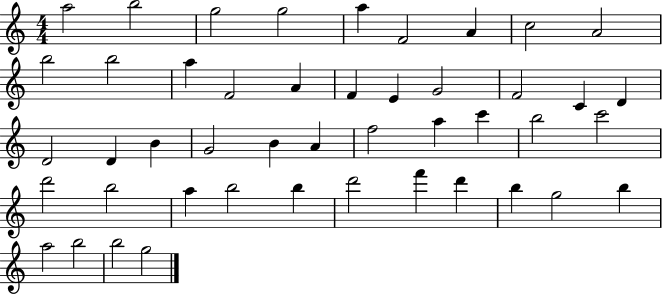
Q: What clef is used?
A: treble